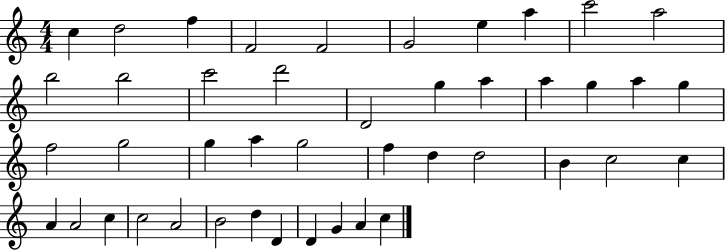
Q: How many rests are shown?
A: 0